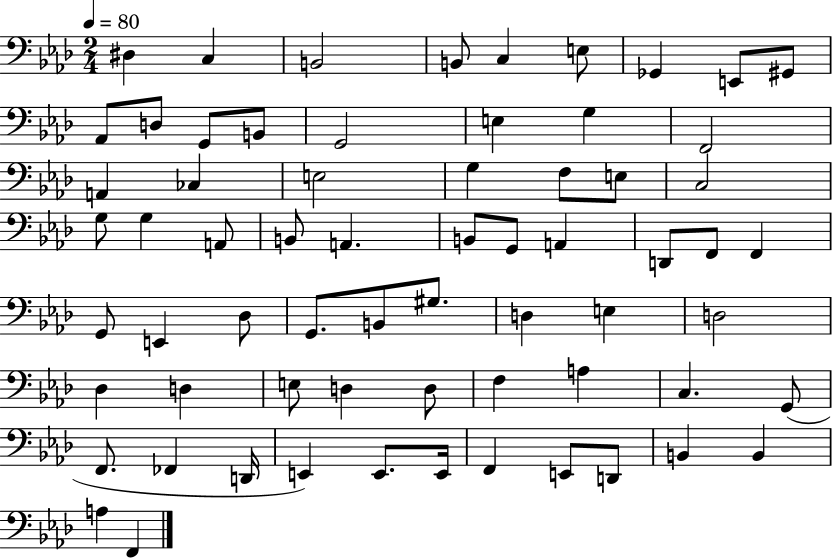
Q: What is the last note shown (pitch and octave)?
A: F2